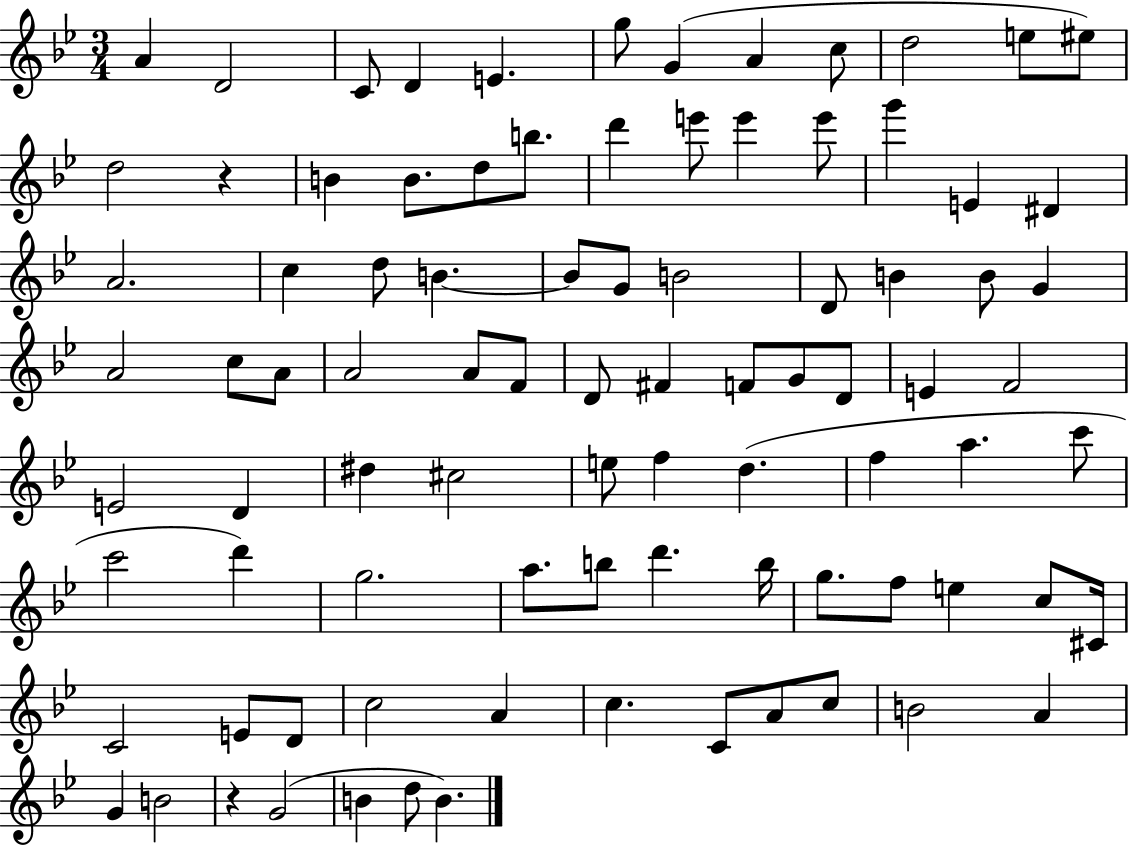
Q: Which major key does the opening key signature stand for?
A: Bb major